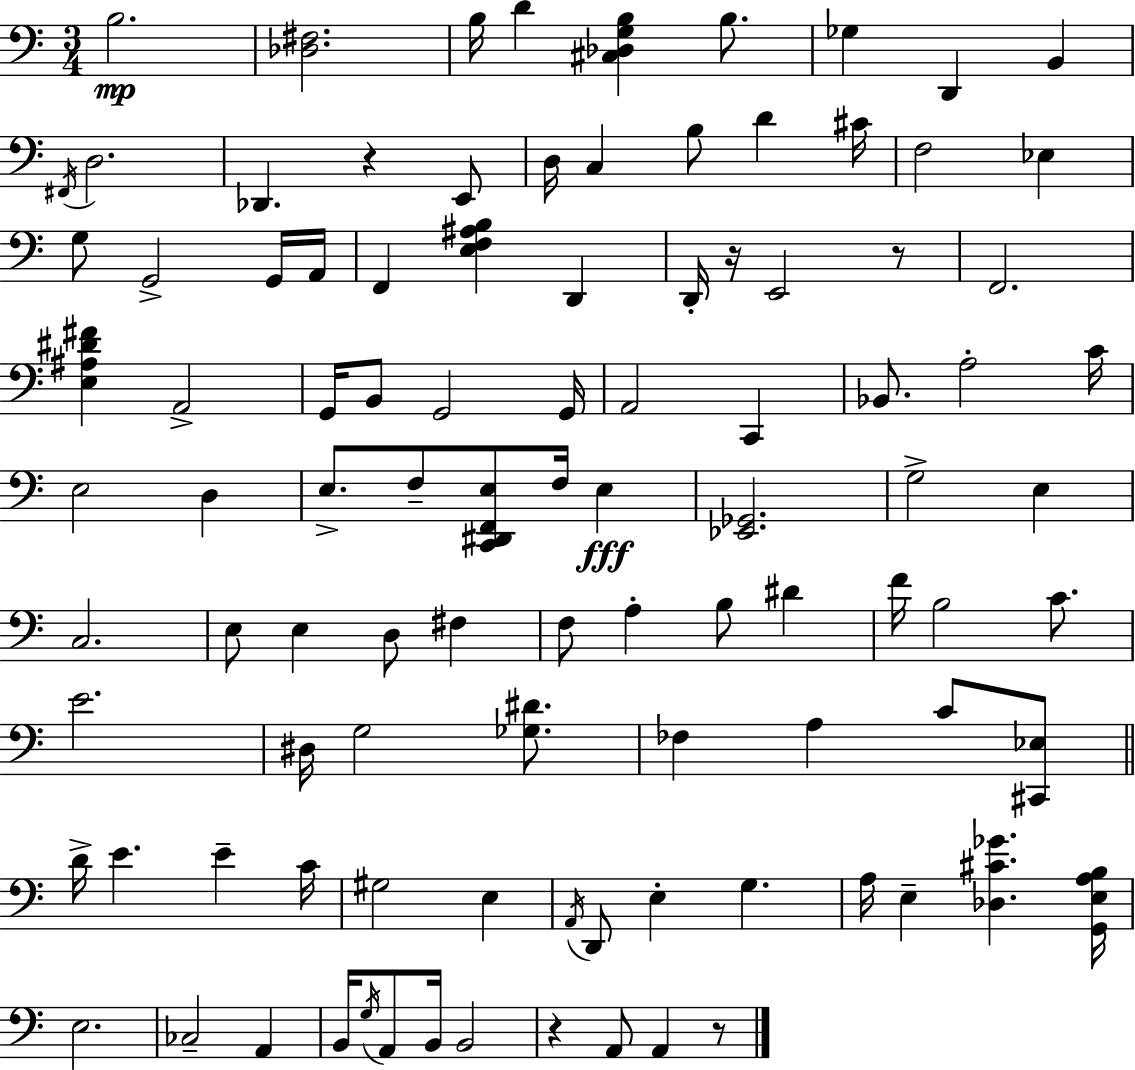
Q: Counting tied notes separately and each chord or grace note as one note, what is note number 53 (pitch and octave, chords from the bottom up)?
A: E3